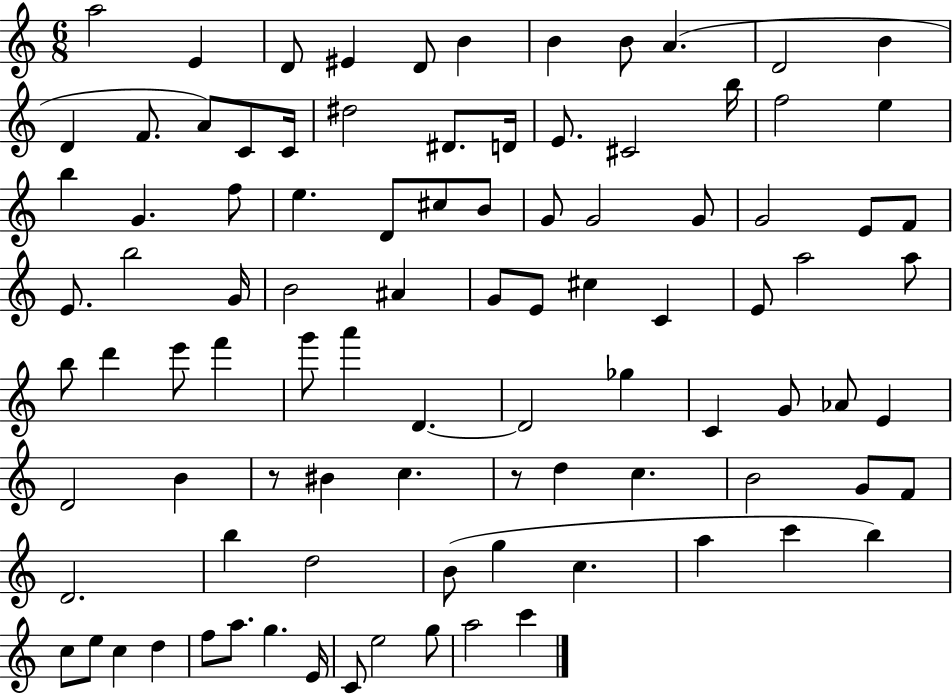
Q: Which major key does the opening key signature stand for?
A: C major